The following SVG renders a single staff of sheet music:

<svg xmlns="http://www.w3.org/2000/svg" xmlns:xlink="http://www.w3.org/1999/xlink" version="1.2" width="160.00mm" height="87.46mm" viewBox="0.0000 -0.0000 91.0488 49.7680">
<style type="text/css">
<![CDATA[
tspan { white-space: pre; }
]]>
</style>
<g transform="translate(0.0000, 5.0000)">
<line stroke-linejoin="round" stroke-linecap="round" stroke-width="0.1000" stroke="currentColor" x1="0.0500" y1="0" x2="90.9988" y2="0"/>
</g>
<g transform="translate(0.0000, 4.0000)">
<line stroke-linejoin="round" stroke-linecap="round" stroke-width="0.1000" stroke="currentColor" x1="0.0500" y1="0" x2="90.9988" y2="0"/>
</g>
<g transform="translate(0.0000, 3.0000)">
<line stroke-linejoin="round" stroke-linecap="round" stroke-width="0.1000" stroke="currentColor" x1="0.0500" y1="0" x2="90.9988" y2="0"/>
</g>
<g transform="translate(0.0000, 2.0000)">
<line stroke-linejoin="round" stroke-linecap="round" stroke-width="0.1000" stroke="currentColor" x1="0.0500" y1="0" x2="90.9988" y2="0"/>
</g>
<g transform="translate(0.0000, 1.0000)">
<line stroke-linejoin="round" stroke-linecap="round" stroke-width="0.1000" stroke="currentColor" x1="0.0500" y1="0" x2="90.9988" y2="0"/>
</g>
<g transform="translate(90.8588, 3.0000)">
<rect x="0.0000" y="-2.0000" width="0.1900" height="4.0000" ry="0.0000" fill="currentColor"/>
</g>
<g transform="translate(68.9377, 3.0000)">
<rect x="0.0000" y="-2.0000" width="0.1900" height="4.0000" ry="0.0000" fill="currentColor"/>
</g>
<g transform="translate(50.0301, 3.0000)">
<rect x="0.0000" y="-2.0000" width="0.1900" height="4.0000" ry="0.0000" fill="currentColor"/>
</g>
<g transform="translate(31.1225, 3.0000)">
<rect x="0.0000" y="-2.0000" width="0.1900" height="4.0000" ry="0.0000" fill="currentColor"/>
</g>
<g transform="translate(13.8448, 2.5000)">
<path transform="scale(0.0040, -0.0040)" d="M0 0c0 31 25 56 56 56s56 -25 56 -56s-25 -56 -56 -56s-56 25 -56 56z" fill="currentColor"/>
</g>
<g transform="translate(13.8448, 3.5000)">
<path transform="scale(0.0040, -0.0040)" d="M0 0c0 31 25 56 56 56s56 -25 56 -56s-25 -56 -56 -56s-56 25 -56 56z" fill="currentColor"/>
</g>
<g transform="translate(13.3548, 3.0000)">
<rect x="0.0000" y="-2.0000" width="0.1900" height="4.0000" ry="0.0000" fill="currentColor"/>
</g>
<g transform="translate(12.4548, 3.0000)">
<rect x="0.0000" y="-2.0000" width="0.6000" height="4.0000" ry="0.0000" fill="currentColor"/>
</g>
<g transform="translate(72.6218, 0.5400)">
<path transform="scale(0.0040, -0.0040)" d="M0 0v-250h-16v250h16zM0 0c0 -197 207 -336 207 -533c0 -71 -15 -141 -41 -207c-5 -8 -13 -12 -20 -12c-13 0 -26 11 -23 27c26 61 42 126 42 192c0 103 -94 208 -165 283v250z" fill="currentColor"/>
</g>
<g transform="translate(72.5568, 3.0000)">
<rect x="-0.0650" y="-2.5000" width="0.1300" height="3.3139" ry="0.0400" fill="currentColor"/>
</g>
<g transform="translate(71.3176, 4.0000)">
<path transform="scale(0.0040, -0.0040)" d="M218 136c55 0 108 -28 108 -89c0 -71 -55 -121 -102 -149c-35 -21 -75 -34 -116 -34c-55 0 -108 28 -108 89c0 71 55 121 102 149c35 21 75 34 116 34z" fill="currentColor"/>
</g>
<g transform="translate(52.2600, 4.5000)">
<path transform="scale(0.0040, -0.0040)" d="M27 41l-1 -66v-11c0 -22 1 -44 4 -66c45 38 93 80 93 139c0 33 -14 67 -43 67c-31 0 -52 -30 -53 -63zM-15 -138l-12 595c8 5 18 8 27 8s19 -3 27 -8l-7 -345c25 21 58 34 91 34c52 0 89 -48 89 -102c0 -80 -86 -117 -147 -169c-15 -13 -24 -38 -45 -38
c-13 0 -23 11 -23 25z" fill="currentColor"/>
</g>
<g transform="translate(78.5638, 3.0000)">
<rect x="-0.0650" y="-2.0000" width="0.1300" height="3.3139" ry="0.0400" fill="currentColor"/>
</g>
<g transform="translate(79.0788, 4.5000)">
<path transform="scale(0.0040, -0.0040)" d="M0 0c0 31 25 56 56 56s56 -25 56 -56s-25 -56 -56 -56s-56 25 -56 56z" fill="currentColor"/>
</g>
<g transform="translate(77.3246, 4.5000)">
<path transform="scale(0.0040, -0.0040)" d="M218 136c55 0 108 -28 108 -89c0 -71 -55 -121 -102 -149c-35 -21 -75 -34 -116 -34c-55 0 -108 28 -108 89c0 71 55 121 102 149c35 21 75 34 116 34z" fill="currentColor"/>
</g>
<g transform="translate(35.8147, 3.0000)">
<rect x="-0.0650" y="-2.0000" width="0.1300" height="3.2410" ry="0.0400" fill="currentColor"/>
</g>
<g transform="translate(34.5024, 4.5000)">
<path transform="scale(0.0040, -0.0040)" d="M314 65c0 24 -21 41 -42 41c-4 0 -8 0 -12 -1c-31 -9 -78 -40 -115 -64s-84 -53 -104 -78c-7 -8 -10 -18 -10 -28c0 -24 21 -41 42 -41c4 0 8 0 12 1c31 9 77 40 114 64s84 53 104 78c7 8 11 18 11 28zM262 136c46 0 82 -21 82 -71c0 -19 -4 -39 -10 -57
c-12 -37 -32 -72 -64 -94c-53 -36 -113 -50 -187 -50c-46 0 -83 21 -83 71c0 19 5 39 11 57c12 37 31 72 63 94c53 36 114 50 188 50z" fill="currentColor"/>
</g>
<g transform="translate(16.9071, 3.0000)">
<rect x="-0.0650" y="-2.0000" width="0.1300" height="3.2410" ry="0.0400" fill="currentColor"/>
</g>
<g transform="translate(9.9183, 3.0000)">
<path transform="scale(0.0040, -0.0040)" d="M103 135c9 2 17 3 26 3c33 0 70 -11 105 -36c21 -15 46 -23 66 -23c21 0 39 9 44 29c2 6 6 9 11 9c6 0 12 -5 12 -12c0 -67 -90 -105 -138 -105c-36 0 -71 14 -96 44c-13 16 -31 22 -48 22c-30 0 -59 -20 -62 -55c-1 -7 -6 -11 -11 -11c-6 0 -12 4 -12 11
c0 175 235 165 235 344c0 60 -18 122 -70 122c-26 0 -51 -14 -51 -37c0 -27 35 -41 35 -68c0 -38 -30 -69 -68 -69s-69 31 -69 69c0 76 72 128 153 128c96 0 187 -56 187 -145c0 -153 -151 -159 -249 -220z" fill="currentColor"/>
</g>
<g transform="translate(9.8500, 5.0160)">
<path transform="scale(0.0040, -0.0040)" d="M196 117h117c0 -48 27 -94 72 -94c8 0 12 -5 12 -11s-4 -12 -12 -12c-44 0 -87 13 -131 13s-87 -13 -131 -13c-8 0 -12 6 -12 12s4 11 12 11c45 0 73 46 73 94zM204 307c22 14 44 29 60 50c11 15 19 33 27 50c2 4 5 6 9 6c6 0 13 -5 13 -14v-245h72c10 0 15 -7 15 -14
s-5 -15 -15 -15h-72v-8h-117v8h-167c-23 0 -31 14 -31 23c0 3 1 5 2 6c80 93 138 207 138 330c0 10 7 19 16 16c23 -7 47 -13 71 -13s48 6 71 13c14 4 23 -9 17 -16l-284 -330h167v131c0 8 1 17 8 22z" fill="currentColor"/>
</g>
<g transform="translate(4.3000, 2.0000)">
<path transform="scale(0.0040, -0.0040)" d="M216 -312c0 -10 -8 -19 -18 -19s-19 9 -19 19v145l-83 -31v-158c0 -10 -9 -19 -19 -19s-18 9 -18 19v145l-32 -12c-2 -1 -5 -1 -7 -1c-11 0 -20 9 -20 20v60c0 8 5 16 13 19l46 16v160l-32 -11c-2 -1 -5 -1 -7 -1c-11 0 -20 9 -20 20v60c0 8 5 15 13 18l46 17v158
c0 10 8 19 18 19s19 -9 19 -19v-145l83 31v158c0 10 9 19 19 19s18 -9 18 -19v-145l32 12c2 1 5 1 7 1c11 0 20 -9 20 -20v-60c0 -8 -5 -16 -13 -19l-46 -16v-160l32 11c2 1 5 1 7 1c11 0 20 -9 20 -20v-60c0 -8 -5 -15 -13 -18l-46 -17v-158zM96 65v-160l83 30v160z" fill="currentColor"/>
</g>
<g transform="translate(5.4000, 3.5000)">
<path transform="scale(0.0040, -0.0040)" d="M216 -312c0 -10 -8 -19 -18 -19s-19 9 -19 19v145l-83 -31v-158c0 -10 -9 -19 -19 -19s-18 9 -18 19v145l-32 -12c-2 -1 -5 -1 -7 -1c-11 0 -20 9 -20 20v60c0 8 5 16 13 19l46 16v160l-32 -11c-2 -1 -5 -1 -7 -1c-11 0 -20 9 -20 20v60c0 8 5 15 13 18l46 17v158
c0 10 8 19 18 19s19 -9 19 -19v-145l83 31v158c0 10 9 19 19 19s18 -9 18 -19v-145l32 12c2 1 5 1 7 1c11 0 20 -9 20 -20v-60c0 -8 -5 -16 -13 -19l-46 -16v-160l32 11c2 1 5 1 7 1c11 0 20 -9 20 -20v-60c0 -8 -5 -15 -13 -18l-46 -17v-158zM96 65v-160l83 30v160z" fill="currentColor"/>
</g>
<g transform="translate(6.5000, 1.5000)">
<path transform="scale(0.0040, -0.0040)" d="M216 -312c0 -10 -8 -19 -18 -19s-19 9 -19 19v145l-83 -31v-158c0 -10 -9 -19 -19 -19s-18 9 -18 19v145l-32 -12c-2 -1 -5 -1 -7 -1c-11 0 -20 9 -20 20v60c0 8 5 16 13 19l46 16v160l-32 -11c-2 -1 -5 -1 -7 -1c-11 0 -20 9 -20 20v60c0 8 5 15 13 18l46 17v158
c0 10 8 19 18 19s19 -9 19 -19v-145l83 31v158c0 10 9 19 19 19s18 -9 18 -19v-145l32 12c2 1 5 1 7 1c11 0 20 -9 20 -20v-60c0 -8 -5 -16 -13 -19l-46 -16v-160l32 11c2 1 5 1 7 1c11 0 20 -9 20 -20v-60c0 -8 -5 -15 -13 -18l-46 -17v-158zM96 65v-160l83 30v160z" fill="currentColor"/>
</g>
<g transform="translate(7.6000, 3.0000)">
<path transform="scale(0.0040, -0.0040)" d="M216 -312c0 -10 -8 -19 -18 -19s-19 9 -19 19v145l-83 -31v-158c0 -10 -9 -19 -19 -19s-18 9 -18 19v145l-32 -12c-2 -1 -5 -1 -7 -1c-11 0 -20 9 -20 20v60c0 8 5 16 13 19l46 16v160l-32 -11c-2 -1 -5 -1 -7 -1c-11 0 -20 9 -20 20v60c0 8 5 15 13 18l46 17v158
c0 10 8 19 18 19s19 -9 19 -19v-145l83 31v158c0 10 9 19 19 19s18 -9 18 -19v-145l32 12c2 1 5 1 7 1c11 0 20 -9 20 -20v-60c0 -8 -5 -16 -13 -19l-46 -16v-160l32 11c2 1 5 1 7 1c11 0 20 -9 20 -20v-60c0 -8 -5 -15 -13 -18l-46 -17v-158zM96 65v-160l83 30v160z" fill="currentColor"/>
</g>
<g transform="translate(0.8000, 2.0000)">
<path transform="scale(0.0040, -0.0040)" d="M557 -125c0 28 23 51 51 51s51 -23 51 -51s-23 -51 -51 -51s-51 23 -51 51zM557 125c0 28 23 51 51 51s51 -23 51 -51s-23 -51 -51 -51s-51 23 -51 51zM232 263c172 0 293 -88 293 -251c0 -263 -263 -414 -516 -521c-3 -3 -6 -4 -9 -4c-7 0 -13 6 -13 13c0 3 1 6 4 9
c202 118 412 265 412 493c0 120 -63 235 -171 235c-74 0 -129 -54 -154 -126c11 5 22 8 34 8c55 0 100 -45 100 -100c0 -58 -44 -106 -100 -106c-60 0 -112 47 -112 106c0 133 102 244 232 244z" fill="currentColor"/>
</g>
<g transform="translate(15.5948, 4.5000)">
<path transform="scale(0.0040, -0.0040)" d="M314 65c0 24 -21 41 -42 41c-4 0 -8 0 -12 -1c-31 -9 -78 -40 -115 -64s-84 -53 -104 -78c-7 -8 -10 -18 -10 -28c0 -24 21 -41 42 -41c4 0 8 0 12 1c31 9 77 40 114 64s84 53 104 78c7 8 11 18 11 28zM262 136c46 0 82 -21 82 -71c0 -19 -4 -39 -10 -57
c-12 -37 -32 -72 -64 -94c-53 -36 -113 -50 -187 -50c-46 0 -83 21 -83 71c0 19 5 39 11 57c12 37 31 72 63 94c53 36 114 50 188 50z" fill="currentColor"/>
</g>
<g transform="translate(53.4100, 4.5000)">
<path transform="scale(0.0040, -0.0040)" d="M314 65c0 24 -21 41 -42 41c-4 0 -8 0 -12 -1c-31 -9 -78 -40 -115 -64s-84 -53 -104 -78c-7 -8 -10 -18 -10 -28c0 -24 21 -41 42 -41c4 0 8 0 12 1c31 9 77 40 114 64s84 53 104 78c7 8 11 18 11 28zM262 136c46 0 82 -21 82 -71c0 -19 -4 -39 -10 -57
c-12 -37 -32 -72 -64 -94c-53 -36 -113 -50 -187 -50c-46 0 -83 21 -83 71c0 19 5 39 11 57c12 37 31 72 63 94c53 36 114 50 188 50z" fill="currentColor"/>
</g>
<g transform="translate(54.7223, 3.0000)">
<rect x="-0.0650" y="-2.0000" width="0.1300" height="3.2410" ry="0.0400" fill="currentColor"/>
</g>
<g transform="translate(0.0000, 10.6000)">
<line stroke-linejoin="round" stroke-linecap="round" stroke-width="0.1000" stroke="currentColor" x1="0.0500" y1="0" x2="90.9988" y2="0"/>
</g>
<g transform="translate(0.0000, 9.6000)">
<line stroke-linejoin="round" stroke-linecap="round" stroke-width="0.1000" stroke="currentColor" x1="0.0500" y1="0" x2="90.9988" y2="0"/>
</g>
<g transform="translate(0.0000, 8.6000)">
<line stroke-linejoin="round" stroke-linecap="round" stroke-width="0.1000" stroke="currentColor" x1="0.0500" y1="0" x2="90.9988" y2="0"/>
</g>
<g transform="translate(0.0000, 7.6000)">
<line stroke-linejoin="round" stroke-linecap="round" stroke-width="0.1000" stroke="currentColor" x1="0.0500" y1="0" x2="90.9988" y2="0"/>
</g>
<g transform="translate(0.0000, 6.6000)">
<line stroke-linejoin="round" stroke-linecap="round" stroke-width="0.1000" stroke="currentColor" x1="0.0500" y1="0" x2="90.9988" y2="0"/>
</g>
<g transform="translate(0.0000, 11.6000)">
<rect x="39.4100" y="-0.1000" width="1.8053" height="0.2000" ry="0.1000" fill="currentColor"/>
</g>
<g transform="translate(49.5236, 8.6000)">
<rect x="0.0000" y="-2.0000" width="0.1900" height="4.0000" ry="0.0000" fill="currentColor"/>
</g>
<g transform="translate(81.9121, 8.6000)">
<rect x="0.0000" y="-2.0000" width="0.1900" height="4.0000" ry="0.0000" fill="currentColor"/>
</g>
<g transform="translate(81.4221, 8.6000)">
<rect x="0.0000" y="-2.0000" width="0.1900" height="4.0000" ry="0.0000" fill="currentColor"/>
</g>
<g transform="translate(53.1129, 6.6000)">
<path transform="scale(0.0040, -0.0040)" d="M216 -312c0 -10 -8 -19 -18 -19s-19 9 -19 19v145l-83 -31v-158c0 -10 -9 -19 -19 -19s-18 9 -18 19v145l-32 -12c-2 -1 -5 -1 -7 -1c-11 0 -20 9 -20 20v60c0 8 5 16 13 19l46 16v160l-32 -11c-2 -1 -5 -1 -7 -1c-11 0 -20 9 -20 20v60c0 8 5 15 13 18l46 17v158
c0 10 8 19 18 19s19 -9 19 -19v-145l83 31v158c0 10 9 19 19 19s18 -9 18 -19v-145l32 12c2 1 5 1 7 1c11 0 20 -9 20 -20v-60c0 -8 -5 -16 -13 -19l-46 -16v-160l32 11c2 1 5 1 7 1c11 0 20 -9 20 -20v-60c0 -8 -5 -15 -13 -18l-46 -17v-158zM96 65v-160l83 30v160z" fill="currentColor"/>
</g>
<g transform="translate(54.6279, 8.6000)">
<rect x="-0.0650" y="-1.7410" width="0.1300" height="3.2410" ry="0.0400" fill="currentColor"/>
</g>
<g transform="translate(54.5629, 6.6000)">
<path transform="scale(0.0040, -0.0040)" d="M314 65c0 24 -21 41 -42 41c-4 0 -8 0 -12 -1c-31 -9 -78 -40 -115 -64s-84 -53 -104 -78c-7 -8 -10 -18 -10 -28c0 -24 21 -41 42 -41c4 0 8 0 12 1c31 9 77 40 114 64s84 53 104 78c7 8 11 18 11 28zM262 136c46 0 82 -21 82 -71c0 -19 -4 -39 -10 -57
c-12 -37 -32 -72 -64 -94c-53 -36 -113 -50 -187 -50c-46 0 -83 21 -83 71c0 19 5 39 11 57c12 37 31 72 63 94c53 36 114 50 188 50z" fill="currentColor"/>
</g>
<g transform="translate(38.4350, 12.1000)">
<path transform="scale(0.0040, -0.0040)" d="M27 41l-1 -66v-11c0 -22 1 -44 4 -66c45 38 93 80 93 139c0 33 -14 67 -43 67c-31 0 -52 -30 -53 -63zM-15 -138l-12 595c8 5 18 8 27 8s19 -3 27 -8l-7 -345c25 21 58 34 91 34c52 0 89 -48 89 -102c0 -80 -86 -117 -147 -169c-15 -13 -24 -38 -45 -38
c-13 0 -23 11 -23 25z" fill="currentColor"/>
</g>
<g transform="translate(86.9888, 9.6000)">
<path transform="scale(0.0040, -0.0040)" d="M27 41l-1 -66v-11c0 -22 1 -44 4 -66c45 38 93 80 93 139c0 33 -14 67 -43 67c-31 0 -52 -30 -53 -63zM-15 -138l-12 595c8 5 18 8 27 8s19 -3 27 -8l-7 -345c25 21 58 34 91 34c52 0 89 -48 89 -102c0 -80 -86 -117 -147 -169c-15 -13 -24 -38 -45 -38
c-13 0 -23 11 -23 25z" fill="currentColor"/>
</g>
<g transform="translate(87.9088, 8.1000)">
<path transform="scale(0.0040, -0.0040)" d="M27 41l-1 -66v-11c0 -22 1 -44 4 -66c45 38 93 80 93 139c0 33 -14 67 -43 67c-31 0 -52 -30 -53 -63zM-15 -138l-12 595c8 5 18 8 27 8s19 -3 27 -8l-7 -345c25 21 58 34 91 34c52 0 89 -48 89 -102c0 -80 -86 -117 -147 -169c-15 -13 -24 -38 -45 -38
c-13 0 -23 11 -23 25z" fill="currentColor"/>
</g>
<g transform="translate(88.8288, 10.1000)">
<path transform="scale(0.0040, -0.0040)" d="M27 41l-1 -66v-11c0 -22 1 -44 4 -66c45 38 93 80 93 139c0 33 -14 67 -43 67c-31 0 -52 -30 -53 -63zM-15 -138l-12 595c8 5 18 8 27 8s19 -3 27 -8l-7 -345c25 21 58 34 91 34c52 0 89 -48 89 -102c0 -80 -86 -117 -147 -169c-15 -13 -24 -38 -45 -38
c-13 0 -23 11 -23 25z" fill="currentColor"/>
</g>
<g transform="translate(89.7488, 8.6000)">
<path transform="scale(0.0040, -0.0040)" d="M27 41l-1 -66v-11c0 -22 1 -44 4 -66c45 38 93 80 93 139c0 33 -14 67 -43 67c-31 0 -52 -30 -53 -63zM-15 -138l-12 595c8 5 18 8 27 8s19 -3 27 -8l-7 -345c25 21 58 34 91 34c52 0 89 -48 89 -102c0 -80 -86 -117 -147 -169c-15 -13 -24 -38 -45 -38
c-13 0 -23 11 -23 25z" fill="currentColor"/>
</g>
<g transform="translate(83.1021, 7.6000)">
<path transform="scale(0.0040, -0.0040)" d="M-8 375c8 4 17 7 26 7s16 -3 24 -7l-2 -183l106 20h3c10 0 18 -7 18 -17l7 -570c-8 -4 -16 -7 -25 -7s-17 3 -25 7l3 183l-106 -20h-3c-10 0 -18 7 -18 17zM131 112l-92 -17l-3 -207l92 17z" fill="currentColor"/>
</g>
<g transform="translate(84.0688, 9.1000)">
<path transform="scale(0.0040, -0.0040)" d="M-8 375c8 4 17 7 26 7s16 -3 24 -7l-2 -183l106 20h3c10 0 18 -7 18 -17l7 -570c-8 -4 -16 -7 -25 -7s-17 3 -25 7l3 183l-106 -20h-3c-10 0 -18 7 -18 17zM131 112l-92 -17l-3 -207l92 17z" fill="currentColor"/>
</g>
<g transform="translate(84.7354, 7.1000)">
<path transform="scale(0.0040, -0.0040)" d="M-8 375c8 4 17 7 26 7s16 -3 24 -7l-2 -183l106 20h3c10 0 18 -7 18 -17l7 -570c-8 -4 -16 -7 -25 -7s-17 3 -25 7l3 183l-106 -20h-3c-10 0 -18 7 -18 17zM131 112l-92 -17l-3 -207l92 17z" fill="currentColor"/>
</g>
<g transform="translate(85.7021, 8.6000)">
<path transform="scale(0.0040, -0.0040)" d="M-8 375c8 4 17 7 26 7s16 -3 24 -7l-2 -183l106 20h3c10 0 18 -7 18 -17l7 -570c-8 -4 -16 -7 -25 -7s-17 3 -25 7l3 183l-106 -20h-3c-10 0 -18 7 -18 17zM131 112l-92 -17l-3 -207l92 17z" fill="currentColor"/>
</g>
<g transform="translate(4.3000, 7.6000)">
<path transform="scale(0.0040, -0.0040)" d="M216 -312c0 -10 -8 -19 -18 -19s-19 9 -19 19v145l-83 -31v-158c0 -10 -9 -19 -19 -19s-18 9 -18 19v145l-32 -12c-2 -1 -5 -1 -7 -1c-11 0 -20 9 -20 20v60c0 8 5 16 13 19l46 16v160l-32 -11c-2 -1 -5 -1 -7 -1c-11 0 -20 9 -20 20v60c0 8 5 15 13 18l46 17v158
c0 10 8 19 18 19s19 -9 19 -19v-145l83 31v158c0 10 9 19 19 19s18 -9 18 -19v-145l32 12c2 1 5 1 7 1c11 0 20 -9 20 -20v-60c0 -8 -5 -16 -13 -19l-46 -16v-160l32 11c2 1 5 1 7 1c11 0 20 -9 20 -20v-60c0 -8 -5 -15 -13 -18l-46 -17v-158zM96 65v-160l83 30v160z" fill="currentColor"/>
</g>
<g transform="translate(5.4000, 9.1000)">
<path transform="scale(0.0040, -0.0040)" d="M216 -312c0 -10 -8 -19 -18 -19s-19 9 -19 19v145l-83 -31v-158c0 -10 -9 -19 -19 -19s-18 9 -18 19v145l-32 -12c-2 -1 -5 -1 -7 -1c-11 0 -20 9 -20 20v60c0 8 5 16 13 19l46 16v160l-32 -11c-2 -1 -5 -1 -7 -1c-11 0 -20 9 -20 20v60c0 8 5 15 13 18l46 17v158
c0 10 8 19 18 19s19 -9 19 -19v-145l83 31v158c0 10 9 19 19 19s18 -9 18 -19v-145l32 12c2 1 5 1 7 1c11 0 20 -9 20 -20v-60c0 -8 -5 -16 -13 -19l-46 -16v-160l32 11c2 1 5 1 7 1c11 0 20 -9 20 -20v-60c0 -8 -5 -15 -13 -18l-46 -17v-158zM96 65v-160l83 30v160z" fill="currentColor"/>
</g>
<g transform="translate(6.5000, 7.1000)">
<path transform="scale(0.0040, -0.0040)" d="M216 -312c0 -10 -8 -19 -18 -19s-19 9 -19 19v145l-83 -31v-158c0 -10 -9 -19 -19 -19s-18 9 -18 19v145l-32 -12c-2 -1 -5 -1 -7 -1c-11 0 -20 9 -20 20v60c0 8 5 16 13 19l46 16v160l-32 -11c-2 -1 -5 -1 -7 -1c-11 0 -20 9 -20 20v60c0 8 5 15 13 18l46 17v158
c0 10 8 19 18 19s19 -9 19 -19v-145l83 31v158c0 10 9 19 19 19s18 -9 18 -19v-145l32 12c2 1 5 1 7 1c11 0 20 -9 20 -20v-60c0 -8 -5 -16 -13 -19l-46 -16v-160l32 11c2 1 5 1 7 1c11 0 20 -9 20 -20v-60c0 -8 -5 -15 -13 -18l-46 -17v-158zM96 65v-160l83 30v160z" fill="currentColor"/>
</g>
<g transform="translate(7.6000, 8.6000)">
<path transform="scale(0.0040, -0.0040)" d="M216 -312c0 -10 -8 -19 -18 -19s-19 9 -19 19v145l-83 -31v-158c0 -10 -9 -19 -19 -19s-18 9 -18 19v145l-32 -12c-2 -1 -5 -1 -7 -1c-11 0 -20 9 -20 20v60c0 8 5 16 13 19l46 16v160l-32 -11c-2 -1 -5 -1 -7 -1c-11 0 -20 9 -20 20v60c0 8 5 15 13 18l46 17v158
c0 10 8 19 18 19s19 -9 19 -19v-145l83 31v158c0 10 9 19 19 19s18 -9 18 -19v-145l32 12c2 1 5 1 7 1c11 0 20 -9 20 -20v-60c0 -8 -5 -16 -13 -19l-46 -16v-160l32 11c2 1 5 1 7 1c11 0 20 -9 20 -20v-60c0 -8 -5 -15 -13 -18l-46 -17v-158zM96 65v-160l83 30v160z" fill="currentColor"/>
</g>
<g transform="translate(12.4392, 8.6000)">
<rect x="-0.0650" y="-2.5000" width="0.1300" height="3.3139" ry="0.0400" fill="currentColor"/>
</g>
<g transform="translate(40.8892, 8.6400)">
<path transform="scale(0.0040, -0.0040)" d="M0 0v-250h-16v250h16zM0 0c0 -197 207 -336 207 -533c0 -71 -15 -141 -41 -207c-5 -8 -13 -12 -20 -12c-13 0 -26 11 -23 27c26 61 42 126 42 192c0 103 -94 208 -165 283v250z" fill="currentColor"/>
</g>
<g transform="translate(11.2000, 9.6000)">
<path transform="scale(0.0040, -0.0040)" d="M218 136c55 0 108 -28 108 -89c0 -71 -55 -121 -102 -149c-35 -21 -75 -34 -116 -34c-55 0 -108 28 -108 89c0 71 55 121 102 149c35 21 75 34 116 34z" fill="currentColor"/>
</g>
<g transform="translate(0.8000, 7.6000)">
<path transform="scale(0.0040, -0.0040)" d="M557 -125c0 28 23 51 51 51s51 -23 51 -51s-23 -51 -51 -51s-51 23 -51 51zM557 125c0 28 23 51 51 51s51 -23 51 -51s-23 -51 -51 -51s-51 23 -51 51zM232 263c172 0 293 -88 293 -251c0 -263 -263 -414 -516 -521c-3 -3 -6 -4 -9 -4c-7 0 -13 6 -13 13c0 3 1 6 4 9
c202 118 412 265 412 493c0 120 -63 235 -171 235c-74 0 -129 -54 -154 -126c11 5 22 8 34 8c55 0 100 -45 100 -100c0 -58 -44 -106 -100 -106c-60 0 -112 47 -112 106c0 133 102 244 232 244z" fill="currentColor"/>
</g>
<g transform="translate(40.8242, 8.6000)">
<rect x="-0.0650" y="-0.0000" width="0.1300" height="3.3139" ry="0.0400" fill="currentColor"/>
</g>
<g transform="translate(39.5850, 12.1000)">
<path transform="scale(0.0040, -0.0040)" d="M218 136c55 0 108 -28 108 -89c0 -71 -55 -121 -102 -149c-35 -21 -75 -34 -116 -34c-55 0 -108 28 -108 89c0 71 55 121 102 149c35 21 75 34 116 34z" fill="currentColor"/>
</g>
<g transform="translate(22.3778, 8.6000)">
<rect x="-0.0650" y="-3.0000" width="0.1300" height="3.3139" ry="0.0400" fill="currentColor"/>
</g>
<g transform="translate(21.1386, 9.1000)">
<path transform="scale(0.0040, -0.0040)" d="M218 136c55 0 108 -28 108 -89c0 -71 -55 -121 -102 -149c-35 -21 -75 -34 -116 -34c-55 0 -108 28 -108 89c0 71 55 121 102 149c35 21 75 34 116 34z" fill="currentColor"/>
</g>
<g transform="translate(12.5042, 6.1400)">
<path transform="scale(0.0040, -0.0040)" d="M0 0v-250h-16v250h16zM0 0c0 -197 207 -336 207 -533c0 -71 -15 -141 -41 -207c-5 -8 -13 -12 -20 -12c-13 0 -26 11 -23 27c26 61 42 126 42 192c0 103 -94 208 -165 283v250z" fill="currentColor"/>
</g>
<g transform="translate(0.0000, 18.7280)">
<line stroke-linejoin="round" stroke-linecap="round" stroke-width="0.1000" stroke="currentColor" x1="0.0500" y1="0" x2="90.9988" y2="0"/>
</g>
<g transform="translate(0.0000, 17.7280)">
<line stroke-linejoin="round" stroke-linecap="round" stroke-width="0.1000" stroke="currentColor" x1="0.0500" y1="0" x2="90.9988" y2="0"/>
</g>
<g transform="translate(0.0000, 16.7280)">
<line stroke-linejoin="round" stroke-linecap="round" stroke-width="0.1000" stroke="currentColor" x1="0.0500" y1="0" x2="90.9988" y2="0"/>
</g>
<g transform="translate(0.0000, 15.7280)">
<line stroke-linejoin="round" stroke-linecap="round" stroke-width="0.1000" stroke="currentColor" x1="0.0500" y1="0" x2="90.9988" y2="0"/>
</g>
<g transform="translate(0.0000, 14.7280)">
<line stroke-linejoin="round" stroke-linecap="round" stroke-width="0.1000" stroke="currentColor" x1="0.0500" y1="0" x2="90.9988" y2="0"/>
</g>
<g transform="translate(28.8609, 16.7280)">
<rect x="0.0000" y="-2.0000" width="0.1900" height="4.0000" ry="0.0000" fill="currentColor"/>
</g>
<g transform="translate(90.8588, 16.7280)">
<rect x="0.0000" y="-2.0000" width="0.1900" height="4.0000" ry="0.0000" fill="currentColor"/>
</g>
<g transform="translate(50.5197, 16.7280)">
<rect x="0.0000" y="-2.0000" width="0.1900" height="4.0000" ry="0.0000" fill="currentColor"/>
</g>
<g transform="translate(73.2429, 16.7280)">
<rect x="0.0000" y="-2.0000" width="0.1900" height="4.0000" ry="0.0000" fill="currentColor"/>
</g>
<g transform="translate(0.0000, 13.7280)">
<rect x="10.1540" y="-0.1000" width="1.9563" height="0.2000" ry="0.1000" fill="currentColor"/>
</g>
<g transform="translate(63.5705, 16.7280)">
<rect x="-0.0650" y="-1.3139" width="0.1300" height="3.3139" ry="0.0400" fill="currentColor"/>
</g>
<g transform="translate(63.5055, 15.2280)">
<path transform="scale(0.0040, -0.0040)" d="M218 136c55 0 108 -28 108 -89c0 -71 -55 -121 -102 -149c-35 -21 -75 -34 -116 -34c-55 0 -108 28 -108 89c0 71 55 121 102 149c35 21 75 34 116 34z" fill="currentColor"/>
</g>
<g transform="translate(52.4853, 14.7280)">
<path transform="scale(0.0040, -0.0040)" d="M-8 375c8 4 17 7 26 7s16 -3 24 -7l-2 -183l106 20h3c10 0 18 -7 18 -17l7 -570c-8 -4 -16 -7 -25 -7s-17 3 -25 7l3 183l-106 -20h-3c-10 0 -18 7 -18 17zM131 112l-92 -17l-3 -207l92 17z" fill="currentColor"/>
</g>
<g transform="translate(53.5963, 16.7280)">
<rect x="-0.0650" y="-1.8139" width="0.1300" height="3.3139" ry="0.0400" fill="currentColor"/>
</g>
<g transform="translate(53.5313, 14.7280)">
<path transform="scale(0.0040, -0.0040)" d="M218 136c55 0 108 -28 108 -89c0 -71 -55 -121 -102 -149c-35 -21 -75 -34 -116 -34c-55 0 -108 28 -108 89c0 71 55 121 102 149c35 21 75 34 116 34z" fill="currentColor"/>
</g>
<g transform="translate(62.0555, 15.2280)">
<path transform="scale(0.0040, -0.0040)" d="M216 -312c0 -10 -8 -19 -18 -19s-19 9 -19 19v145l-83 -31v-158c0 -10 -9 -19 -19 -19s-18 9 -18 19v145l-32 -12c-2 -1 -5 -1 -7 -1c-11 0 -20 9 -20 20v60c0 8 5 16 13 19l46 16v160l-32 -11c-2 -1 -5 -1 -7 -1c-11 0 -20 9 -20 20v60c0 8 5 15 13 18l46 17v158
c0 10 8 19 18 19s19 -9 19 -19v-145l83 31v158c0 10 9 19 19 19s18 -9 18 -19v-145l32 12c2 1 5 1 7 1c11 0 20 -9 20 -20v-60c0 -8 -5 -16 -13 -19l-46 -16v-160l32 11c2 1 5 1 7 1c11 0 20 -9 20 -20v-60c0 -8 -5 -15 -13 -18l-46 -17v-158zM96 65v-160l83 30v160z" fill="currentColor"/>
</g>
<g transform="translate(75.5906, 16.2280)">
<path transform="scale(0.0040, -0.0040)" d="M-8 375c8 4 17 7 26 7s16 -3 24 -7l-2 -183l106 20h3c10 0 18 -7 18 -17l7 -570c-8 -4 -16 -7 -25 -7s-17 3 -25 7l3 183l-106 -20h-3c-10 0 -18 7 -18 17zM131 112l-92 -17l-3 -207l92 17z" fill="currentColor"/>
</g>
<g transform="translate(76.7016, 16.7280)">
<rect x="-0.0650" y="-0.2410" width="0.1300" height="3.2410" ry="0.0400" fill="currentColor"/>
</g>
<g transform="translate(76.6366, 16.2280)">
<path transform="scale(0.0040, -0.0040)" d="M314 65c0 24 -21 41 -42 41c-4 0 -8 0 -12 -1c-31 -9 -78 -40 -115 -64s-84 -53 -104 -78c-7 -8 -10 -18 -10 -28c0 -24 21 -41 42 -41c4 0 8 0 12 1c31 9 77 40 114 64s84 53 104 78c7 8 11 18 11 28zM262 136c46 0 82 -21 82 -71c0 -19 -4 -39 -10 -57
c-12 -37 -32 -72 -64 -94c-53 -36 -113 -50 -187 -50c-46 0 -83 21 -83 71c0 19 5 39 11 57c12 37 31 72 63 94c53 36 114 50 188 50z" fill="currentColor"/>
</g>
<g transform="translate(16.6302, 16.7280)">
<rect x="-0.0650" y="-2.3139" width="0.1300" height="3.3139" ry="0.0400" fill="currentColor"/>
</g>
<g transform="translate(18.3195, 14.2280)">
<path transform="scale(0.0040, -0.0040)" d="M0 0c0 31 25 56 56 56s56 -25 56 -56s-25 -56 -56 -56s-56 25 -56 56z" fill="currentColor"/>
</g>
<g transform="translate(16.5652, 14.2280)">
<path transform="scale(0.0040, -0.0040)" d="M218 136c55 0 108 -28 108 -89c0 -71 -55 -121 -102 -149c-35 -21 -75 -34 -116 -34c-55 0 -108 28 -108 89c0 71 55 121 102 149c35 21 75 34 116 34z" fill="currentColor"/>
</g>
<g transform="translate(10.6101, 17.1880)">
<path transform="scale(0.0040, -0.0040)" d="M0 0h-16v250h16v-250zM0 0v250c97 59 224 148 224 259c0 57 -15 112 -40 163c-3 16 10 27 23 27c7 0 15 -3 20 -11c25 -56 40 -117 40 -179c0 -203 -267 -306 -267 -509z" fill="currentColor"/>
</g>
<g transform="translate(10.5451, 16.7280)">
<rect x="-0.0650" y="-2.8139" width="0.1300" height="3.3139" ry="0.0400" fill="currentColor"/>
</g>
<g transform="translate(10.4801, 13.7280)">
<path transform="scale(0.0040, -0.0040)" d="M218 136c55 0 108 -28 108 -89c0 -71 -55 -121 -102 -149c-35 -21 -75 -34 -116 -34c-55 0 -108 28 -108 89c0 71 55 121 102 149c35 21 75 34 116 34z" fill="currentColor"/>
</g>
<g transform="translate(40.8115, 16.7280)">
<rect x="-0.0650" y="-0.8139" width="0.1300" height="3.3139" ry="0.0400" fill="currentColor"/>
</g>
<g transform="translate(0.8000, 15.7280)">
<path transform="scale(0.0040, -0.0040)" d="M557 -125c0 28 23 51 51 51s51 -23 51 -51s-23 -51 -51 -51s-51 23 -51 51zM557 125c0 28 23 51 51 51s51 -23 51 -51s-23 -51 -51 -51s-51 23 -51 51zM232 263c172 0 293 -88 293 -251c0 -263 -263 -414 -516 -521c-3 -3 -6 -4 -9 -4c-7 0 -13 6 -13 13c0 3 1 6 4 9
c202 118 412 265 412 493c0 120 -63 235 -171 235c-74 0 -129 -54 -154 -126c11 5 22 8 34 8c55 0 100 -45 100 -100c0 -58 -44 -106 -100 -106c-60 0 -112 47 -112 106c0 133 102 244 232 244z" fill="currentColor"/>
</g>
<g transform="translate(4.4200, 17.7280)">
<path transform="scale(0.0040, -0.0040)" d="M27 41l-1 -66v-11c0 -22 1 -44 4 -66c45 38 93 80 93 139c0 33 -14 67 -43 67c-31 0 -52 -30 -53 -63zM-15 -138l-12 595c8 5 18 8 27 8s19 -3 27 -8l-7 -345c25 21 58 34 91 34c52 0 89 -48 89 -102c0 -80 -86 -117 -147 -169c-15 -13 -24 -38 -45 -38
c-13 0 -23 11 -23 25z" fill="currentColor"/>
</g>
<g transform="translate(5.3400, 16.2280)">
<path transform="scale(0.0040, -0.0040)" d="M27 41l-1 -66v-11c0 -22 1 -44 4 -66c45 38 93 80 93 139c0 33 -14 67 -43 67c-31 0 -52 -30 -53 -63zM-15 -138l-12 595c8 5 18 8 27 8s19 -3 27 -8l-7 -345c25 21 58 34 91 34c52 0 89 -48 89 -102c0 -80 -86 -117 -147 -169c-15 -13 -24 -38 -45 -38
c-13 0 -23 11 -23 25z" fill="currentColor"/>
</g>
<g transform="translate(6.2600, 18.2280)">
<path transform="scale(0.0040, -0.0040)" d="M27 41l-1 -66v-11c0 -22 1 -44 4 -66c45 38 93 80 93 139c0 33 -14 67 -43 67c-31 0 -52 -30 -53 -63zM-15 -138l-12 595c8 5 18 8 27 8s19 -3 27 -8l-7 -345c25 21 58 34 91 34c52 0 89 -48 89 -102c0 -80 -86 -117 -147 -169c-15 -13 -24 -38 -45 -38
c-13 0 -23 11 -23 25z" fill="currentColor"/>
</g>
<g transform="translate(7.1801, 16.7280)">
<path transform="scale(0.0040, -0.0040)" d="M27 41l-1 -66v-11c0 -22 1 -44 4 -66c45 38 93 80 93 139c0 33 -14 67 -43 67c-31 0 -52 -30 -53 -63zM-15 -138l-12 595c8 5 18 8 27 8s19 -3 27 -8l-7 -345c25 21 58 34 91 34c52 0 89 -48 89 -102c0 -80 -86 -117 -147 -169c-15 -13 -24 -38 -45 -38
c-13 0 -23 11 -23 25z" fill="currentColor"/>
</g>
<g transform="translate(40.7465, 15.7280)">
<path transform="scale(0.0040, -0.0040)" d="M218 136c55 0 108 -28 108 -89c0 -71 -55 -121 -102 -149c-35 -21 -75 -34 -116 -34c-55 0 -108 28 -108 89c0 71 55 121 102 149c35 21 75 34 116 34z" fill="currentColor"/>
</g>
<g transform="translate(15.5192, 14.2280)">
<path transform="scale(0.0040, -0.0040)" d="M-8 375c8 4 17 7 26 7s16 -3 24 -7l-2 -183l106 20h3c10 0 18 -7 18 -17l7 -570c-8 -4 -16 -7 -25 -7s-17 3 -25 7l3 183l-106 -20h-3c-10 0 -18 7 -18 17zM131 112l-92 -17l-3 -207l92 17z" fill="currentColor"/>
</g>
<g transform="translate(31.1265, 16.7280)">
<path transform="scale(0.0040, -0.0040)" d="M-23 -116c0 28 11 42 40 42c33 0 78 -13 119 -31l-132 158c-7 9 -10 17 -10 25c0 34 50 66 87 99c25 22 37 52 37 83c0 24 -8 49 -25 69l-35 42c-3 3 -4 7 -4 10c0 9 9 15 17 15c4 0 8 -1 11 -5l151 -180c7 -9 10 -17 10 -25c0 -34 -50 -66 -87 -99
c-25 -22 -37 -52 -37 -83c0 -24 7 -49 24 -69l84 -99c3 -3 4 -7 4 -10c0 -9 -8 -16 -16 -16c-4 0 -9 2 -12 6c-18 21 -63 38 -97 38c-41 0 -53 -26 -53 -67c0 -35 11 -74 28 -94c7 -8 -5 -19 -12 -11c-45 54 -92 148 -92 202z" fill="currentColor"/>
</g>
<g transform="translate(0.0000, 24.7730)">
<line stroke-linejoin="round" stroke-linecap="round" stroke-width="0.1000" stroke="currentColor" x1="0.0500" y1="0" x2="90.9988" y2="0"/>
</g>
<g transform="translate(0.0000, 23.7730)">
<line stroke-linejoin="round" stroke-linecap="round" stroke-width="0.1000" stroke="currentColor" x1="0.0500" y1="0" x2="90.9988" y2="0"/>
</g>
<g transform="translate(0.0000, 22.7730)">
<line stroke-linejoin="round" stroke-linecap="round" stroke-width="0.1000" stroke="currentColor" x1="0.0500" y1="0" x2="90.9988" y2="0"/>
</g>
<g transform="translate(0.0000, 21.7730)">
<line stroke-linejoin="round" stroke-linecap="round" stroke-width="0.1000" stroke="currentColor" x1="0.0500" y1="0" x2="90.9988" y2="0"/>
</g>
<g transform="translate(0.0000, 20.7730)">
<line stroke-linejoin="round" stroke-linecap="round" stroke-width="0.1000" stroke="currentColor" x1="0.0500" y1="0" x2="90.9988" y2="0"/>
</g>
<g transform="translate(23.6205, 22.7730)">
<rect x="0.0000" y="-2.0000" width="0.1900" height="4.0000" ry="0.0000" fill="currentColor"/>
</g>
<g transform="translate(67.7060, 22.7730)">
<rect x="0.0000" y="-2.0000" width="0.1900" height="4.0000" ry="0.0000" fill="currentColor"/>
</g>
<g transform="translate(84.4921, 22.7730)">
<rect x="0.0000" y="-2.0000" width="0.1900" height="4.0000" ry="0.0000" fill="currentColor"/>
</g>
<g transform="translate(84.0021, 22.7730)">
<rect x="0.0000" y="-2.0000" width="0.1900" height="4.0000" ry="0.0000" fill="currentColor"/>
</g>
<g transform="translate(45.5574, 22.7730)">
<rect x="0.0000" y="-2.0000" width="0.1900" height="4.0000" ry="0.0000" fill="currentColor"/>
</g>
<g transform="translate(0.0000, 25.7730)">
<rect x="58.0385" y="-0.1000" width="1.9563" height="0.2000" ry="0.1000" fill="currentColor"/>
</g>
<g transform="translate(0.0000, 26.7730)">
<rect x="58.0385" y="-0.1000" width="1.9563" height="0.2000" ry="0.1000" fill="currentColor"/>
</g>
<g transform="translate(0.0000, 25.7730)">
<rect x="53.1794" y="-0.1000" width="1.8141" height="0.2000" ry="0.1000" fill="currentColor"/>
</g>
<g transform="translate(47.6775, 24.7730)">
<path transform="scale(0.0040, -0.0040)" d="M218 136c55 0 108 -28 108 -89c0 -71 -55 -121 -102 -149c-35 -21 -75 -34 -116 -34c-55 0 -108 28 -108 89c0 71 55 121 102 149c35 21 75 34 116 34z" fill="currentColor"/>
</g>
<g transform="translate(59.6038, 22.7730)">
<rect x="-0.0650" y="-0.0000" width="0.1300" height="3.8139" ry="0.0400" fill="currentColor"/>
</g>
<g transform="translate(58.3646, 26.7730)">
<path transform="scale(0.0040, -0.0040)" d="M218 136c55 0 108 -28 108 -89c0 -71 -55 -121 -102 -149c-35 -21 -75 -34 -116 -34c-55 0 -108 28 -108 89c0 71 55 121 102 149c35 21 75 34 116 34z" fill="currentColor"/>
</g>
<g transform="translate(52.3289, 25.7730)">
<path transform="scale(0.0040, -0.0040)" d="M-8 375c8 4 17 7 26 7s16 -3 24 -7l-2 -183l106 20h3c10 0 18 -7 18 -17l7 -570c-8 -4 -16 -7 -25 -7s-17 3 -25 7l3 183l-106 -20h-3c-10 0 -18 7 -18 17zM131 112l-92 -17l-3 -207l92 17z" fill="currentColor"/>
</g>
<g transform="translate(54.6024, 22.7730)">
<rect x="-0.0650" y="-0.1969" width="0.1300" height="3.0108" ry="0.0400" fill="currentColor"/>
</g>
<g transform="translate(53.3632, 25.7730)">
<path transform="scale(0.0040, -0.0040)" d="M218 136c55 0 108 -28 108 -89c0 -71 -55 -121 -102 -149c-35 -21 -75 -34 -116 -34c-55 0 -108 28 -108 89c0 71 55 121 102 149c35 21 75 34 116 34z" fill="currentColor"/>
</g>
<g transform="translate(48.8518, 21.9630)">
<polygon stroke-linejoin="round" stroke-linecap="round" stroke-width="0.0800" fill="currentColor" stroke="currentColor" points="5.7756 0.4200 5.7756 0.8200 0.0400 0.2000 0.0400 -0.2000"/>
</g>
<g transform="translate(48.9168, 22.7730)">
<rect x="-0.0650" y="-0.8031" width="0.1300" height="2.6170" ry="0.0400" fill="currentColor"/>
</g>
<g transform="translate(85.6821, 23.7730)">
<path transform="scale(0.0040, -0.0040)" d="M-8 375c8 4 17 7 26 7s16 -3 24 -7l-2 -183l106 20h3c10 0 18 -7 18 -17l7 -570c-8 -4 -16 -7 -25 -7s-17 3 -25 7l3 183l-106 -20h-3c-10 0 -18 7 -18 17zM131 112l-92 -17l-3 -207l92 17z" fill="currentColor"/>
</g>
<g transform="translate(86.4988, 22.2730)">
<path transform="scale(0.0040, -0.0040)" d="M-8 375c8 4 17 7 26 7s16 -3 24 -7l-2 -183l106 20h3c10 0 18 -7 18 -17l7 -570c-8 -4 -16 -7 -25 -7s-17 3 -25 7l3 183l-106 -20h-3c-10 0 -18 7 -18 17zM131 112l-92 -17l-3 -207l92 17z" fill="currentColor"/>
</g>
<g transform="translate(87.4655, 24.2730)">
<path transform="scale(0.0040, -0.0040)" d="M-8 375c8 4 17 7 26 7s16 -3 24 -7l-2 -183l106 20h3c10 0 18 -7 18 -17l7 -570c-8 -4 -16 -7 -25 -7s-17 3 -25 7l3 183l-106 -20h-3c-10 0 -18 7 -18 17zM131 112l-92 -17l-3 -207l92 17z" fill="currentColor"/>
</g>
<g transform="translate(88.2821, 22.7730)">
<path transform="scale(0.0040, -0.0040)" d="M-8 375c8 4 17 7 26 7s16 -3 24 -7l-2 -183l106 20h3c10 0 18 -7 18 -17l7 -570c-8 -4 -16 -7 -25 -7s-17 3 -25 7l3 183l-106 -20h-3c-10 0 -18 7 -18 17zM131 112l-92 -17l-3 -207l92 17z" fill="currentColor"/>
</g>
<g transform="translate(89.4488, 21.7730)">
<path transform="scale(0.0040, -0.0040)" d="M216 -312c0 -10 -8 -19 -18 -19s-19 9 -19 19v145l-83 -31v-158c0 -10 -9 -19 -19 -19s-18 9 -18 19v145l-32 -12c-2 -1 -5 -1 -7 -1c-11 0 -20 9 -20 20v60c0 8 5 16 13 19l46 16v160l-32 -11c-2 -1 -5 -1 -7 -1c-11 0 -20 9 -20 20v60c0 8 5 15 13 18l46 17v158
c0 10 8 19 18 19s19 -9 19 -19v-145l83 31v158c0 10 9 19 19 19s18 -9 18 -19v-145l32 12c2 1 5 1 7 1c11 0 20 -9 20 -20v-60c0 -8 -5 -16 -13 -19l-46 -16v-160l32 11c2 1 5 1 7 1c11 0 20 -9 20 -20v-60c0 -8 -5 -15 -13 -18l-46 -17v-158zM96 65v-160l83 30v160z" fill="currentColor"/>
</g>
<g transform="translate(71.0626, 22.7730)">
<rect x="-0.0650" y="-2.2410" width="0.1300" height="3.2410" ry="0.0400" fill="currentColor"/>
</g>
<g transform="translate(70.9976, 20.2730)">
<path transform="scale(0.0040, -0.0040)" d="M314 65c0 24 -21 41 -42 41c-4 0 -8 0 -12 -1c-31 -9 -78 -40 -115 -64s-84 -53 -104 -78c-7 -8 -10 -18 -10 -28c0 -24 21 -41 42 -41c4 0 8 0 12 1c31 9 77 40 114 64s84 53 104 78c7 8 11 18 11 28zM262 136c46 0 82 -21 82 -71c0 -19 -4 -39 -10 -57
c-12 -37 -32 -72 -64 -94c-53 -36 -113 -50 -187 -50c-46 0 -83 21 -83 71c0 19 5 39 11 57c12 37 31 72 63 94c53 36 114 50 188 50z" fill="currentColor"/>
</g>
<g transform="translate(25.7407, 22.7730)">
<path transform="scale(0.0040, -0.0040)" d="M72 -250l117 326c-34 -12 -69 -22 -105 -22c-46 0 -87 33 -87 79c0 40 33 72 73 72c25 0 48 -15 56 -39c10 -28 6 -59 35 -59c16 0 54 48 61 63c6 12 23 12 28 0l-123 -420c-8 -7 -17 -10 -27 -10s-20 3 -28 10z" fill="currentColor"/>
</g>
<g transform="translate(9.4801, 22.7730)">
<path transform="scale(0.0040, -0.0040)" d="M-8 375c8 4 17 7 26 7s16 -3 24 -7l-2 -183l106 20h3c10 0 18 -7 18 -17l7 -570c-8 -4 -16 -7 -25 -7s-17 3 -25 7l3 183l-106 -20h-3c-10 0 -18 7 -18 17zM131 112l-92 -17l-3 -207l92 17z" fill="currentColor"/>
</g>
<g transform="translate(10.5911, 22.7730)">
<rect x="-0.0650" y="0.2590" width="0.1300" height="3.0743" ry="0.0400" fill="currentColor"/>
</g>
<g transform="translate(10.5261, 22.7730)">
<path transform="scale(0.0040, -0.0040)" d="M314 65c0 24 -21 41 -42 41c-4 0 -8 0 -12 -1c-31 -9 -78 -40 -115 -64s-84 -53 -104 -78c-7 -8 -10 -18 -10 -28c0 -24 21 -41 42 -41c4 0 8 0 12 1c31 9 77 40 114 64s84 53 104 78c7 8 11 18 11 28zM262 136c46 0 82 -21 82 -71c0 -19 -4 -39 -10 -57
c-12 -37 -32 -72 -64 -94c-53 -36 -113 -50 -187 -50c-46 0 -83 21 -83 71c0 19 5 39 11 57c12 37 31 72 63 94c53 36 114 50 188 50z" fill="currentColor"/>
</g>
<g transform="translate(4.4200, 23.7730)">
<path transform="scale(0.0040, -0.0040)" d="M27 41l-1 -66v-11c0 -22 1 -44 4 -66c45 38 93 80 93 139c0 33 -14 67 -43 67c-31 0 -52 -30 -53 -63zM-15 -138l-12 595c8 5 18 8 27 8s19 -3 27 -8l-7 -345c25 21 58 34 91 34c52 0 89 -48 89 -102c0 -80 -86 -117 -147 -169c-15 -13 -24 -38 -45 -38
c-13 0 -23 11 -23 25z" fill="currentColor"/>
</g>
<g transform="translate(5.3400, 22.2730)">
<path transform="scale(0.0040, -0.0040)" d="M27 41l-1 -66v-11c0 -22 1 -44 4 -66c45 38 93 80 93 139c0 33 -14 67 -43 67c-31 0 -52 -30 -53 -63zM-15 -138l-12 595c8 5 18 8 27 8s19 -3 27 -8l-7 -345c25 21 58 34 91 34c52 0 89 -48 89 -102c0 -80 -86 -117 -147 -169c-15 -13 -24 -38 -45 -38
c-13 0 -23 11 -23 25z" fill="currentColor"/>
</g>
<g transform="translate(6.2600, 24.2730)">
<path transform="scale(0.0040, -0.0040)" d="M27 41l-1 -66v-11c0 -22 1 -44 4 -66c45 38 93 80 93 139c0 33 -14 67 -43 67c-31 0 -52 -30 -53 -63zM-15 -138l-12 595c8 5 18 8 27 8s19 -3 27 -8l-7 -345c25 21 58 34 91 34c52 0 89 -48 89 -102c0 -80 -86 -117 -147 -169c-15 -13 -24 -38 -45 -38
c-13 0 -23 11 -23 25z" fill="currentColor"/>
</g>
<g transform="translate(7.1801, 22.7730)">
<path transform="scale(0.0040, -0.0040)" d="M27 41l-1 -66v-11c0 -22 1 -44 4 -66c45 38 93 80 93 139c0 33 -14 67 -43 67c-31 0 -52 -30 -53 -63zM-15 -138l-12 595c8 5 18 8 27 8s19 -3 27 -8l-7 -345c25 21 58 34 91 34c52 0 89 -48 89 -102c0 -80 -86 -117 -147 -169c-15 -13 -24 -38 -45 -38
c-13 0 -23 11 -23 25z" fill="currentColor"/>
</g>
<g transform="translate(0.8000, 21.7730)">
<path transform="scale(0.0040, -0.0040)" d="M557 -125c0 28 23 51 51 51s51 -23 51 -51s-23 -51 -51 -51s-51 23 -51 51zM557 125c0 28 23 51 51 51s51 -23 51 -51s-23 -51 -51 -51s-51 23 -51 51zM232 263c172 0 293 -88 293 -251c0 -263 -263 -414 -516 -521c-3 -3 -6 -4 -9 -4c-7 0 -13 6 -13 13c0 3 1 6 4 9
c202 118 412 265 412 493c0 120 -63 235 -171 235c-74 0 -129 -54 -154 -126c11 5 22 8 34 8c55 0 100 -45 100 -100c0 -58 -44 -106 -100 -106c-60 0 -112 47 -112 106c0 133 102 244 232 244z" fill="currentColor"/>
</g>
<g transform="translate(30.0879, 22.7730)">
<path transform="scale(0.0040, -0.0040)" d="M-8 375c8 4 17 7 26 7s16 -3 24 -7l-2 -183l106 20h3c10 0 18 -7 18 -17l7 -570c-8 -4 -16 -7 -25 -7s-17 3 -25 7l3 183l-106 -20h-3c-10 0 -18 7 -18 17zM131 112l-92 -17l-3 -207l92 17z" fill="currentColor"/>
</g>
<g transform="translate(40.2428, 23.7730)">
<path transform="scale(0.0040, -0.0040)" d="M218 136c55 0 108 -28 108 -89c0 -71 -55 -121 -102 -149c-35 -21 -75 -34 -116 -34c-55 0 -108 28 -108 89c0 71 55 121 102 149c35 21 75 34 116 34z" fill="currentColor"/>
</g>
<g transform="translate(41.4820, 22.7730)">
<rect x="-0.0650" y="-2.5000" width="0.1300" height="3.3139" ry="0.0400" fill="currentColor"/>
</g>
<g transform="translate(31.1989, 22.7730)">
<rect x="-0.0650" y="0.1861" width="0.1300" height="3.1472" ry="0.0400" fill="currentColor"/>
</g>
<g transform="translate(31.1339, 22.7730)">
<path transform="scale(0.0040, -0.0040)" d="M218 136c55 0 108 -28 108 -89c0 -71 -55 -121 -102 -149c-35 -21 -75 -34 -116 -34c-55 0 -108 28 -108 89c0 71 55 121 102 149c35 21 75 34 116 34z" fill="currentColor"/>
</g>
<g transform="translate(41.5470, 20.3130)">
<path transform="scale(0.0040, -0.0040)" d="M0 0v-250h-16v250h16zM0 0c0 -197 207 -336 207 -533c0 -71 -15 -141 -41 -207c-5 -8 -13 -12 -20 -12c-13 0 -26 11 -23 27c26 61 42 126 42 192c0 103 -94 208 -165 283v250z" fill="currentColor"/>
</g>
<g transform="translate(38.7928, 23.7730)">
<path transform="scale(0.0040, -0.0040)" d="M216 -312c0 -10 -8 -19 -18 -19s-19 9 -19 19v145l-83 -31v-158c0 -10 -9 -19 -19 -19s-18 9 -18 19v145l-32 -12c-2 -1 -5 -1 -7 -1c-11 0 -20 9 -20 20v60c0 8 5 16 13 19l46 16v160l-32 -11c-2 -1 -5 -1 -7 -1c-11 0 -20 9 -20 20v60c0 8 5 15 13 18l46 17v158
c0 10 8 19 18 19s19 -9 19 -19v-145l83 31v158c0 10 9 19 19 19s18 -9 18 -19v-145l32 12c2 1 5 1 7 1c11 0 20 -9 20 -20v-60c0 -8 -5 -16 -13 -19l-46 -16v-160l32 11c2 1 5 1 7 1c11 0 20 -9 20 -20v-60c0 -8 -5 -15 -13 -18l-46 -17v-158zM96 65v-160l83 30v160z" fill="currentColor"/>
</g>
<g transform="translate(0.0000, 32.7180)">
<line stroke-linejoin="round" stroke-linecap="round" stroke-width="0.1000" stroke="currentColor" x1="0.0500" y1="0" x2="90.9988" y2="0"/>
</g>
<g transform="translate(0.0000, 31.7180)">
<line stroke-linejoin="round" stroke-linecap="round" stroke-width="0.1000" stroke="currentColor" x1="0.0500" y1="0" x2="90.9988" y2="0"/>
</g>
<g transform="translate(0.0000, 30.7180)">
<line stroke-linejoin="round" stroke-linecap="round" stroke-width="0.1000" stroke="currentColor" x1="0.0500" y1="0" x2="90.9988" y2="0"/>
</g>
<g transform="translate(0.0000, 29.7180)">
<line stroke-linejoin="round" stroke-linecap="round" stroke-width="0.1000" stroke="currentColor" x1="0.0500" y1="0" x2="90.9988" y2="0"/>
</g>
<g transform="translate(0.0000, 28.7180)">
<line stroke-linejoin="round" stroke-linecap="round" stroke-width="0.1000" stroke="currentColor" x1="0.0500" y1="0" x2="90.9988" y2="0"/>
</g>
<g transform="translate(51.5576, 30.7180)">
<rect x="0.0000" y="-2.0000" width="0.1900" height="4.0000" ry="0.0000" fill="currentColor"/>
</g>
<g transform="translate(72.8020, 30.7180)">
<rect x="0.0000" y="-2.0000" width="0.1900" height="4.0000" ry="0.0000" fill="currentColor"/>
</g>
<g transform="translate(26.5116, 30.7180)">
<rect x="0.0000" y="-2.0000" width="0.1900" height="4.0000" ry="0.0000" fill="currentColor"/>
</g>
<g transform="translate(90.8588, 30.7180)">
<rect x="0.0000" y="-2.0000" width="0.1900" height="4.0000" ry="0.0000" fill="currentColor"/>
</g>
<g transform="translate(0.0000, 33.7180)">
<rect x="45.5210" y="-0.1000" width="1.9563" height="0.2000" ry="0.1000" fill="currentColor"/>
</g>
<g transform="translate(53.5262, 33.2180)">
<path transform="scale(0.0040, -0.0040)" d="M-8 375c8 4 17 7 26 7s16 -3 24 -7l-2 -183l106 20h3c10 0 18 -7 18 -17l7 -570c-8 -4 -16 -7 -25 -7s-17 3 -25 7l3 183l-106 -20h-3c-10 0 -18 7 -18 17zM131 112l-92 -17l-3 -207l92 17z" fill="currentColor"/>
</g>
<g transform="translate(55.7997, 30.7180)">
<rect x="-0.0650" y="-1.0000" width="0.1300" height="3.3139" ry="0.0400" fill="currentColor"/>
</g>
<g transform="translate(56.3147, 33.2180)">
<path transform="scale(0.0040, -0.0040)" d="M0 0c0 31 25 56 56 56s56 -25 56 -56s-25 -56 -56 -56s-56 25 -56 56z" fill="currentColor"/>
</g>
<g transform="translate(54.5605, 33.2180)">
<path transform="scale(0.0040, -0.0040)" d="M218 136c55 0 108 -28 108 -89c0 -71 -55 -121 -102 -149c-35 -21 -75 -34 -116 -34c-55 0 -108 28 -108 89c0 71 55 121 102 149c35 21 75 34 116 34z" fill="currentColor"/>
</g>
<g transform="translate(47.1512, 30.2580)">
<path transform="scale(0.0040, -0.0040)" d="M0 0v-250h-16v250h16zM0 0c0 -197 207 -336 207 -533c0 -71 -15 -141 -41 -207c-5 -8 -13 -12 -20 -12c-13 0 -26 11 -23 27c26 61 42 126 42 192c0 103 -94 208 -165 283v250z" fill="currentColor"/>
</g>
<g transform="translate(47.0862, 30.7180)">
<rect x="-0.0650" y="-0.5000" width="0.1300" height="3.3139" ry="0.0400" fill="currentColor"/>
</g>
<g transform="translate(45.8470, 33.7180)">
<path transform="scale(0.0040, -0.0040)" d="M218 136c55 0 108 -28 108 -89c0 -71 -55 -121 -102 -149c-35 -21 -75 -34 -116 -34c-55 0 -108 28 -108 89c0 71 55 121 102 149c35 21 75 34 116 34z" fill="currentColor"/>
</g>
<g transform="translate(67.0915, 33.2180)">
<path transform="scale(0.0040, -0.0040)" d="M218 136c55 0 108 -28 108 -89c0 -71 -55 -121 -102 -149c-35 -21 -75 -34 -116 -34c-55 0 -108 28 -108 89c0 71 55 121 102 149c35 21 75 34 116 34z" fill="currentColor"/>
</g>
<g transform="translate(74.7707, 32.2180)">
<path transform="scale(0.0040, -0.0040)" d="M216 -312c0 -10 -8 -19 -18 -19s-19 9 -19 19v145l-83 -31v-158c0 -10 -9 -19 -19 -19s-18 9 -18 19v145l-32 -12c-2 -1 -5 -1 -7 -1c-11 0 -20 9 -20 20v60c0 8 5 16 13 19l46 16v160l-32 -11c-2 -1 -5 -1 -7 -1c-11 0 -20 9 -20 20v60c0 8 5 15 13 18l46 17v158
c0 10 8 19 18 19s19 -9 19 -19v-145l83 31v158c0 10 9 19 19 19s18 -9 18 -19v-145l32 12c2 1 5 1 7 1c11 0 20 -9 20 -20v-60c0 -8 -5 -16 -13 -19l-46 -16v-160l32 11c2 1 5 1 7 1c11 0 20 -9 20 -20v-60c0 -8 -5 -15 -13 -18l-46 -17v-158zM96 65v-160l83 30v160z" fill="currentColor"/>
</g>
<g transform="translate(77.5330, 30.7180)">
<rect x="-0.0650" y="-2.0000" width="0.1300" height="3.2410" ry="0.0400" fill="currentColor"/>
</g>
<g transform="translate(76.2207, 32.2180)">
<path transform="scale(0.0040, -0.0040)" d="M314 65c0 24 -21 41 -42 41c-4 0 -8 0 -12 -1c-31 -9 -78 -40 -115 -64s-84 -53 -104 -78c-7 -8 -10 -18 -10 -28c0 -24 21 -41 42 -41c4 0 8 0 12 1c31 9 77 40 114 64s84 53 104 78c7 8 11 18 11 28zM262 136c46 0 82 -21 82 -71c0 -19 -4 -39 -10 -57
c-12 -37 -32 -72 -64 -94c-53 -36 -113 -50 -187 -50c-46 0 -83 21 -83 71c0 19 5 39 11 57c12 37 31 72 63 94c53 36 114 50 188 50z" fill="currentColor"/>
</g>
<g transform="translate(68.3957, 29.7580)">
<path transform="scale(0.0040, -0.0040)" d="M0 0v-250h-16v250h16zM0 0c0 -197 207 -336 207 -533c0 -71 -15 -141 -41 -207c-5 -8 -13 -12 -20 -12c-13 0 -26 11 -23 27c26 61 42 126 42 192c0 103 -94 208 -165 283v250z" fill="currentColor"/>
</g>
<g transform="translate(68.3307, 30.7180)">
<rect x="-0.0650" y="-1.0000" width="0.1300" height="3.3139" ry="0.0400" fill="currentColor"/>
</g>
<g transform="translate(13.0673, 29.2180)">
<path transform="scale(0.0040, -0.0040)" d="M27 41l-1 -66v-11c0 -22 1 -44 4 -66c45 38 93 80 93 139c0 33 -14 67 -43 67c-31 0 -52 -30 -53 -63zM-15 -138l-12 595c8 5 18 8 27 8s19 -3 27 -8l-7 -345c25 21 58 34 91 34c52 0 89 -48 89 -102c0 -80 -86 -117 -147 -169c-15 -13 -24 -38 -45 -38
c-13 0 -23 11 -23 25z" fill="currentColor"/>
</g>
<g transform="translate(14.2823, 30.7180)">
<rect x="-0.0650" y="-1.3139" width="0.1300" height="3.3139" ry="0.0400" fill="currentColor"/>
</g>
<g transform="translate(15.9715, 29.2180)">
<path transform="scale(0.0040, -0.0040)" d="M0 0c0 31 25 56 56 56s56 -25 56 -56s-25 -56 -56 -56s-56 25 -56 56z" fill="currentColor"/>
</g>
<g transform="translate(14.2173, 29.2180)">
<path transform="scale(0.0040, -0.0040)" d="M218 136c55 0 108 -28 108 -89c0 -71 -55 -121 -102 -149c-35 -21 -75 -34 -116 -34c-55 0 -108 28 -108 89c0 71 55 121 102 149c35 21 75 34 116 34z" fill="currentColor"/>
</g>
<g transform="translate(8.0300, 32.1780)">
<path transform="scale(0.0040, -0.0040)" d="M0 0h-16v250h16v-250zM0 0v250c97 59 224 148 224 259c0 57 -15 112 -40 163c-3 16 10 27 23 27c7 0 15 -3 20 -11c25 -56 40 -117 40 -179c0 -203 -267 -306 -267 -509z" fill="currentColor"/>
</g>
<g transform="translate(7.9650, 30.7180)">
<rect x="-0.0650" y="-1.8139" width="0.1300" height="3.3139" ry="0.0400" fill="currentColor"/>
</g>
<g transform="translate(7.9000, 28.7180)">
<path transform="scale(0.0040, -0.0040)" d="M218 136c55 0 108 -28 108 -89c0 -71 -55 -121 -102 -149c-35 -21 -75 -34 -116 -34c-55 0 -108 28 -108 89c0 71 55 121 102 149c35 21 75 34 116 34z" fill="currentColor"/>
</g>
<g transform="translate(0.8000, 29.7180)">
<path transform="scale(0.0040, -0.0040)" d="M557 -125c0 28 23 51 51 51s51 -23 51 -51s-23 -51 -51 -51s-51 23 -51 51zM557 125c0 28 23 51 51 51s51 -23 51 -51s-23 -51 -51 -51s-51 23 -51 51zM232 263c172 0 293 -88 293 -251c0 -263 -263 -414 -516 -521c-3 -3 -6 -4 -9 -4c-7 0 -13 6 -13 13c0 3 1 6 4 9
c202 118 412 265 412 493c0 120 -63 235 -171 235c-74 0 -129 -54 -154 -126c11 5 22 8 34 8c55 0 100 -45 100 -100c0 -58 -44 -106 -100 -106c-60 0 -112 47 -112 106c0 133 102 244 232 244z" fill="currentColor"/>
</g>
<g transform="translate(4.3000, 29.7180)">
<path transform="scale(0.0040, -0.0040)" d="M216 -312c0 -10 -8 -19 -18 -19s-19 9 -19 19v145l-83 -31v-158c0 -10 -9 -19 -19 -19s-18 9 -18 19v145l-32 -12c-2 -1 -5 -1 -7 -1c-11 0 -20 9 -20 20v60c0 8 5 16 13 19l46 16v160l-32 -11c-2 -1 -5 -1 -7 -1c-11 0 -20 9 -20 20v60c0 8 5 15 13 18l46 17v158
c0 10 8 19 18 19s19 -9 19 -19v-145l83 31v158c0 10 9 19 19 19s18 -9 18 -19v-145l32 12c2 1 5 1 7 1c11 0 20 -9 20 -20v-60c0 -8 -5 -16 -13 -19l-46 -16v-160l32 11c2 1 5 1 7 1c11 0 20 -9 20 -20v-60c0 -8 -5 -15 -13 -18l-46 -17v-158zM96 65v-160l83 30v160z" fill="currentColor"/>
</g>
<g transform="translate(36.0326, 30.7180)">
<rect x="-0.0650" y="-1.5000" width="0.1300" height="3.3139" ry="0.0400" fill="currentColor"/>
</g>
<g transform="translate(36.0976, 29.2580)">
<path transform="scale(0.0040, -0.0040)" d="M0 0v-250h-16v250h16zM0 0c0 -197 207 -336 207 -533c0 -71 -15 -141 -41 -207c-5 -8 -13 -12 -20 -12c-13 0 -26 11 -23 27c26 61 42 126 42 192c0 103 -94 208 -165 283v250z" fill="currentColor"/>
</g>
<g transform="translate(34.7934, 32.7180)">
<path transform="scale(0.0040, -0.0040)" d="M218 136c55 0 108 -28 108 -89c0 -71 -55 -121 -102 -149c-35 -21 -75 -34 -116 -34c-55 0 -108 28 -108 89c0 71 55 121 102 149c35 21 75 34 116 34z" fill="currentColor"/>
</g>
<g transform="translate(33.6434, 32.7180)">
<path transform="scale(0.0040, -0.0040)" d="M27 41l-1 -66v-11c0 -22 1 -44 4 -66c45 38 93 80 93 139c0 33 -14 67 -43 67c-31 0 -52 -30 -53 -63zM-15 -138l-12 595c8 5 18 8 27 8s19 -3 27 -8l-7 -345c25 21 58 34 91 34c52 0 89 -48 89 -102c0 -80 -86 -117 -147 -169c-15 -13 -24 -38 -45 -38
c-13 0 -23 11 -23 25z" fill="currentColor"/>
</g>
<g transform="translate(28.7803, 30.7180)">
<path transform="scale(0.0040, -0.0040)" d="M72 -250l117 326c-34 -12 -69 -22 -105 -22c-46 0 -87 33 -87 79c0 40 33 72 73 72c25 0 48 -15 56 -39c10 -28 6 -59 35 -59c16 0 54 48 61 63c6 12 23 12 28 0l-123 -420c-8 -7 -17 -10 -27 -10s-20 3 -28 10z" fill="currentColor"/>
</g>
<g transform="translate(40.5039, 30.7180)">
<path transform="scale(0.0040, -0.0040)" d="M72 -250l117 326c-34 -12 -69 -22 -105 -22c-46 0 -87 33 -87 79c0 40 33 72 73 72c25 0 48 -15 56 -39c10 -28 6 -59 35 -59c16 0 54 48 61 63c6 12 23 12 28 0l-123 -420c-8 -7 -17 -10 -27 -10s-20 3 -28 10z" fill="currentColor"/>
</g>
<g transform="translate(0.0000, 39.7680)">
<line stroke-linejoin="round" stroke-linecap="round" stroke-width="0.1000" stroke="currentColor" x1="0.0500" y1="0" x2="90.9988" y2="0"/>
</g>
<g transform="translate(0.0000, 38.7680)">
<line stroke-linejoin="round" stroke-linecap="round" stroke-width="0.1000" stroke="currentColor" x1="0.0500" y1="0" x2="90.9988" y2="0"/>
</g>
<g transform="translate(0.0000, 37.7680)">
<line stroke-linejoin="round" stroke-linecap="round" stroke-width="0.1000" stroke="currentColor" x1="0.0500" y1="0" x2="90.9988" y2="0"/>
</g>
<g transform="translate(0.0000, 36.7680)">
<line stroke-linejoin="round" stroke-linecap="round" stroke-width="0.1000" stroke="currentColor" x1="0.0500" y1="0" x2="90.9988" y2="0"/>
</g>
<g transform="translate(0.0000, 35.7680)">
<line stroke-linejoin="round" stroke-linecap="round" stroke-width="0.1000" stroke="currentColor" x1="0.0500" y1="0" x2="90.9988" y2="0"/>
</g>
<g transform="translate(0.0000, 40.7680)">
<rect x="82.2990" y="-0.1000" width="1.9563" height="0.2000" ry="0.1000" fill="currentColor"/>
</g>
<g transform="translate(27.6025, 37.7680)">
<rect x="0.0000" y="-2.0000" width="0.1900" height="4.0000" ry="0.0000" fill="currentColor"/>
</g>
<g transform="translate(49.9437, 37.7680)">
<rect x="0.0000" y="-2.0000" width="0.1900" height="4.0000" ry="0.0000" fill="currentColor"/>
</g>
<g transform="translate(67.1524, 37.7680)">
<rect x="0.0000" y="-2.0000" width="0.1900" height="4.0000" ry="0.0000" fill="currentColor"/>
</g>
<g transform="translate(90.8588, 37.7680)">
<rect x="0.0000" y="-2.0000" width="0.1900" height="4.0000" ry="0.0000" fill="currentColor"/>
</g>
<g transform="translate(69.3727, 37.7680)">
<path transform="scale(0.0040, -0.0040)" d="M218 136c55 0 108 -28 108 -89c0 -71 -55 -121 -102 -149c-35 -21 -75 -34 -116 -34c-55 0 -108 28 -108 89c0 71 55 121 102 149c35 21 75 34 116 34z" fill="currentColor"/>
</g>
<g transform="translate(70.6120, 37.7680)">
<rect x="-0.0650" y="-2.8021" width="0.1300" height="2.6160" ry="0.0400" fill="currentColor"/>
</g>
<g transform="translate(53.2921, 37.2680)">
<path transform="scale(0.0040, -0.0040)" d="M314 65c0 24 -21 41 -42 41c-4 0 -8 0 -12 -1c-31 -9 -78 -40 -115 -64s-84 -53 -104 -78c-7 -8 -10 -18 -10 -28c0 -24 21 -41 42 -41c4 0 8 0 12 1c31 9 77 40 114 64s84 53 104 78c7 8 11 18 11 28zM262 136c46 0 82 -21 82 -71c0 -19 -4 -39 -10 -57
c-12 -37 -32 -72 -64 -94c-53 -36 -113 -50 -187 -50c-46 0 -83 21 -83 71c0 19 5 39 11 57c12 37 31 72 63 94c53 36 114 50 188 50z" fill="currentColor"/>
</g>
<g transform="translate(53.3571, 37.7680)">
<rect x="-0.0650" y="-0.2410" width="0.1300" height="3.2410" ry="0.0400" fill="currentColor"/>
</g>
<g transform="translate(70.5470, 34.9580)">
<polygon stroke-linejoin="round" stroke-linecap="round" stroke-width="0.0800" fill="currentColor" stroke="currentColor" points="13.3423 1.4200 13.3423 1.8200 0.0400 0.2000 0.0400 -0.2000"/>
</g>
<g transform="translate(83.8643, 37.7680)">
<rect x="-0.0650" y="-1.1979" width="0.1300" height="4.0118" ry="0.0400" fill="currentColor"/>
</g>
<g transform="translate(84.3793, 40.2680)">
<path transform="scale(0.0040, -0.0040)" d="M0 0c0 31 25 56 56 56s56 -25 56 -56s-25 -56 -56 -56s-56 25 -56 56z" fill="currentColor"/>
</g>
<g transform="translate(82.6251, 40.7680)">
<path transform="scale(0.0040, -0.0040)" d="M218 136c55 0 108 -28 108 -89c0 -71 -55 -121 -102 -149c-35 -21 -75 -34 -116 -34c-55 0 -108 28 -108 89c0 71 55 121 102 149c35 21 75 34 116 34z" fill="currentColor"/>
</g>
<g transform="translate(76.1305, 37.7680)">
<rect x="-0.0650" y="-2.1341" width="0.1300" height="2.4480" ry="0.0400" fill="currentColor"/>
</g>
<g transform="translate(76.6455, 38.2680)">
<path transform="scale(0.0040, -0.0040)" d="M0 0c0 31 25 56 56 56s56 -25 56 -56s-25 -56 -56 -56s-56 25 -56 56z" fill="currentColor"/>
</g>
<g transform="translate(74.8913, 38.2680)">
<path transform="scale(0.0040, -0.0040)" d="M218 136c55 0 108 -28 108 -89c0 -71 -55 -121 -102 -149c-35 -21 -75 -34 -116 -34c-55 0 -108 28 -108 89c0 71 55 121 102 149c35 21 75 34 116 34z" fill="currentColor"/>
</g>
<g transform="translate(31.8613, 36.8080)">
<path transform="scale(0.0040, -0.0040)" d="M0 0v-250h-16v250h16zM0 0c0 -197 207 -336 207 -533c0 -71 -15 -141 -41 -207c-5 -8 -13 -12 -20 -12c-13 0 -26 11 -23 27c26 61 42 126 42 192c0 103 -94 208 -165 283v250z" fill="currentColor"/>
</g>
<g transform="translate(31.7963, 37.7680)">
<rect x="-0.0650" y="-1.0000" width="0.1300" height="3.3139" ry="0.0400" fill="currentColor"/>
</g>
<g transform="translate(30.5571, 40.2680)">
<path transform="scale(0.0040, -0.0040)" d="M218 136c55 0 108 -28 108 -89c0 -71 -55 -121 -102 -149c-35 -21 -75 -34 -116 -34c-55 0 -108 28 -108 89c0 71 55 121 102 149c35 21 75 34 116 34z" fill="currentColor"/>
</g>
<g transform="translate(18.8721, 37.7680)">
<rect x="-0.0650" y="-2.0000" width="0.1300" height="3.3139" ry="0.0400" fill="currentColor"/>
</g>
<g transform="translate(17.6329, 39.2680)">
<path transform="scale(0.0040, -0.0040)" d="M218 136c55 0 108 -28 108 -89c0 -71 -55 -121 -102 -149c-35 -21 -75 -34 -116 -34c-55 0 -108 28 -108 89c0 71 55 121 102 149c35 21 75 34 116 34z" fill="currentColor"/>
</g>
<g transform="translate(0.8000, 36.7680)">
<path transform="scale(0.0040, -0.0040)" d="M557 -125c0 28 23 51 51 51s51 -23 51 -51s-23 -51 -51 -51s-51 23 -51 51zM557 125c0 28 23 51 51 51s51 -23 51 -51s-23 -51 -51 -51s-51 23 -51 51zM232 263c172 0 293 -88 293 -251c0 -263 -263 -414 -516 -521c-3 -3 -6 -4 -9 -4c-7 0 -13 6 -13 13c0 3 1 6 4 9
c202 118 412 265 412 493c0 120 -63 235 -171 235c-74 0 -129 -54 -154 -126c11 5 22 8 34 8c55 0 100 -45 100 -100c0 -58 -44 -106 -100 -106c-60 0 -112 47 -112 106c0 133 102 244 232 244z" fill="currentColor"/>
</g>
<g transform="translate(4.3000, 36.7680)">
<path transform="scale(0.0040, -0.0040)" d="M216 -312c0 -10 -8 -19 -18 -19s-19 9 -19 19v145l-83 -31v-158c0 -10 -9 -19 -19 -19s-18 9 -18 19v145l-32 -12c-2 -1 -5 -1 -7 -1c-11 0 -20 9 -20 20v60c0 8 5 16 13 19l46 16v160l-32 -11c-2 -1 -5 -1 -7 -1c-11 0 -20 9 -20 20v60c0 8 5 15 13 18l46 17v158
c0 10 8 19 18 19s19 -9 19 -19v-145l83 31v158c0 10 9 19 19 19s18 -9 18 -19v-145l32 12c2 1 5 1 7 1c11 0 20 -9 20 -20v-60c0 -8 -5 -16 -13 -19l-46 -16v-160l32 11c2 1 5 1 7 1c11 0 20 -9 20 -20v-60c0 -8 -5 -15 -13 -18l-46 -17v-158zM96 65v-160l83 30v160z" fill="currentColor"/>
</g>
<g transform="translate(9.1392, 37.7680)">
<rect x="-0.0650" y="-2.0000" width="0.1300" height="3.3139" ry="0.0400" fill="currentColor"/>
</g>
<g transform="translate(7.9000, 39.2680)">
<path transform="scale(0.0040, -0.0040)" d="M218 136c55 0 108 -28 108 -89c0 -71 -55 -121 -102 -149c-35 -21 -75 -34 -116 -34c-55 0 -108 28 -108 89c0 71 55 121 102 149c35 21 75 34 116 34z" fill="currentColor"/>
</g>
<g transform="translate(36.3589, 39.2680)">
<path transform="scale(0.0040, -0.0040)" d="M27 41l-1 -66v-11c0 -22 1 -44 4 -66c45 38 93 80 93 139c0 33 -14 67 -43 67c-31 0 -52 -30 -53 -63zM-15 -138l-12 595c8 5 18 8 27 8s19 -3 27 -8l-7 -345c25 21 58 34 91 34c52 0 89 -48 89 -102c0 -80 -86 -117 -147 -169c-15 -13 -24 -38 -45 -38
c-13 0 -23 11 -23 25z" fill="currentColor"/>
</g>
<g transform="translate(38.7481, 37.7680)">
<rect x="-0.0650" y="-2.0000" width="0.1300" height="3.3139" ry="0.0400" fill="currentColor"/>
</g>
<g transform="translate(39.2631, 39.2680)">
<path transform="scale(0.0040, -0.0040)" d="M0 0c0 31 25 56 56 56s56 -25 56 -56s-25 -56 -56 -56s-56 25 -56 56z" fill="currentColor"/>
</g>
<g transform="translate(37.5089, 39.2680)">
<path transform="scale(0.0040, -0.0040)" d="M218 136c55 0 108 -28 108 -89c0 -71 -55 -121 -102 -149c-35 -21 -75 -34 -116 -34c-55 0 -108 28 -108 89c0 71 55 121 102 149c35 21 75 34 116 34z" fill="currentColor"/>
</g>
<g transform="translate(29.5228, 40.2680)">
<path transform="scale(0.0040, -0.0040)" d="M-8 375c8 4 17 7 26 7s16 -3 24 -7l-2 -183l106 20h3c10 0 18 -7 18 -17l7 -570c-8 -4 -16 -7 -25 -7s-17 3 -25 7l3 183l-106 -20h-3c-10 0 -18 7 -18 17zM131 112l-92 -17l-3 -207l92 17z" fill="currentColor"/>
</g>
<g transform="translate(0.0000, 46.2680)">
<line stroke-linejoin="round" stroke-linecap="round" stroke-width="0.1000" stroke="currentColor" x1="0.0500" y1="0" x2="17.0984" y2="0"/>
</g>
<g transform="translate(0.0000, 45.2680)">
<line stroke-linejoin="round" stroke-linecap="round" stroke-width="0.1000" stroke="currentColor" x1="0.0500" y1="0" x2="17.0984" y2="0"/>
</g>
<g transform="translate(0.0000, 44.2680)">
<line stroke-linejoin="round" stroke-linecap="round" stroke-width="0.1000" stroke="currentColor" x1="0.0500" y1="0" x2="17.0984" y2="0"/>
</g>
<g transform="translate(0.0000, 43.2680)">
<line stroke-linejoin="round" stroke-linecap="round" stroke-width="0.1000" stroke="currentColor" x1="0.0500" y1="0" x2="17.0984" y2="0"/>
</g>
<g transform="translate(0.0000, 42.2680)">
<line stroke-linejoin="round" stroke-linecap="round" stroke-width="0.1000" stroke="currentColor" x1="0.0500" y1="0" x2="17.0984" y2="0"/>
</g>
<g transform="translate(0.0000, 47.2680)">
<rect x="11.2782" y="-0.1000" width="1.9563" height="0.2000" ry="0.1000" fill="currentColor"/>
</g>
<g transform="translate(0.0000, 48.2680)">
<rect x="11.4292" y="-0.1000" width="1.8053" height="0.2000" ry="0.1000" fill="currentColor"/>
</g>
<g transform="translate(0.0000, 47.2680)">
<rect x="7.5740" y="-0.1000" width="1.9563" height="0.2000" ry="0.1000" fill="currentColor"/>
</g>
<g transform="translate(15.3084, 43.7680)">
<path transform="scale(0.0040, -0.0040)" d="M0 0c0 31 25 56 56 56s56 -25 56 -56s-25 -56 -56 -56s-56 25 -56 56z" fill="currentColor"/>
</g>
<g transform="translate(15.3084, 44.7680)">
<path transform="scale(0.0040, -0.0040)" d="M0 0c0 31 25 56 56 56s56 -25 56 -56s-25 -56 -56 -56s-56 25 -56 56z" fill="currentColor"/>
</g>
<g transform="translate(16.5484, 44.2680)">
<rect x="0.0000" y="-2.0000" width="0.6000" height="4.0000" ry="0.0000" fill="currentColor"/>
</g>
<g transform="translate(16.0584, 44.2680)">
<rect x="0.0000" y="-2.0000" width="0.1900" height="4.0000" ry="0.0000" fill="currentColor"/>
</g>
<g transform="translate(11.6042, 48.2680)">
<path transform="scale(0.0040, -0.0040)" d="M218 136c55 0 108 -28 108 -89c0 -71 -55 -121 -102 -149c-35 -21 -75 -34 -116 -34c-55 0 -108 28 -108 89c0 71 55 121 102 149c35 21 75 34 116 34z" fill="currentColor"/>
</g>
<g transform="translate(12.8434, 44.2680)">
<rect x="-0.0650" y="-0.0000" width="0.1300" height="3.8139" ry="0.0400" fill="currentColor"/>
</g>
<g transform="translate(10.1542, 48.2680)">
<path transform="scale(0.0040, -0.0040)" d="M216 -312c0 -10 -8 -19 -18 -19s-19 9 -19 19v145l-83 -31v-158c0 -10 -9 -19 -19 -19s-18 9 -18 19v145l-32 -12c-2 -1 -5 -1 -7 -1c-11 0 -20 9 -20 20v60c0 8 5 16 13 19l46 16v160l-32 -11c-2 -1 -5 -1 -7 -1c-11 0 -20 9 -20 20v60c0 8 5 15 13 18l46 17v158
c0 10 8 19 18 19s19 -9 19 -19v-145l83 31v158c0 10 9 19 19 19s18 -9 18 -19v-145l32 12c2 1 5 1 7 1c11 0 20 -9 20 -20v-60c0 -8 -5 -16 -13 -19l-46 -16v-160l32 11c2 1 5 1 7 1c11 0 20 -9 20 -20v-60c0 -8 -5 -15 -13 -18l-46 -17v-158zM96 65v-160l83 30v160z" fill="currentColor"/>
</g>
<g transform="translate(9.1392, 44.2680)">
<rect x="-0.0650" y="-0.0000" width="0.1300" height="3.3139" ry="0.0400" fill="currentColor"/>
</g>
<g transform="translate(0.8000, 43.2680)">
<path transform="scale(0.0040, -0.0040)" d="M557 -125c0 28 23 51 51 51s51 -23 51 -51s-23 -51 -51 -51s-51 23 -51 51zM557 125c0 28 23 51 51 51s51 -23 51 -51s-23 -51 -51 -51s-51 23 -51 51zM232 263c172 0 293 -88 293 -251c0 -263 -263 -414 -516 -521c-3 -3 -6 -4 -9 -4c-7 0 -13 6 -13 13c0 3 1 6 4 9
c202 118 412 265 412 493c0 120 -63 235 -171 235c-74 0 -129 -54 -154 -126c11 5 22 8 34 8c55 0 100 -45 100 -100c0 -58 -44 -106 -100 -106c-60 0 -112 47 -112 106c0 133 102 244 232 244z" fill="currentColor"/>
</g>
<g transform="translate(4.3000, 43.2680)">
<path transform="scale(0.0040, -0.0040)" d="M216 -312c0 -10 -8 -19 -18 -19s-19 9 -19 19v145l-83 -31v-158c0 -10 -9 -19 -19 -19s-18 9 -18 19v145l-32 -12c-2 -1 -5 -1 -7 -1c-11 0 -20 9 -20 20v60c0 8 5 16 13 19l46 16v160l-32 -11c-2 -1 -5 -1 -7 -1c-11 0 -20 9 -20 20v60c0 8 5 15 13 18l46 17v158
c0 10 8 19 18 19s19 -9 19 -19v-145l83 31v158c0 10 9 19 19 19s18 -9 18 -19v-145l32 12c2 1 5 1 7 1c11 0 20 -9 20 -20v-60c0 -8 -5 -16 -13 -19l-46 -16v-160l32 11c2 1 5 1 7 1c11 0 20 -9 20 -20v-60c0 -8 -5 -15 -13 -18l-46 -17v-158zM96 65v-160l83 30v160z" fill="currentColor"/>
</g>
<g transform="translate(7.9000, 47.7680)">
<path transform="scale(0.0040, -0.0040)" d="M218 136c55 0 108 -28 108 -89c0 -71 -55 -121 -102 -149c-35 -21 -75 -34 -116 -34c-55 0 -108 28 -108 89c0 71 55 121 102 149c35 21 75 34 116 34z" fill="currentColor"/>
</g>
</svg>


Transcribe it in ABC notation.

X:1
T:
M:2/4
L:1/8
K:E clef=bass
|: A,,4 | A,,4 | _A,,4 | B,, A,,3 |
B,, C,2 _D,, | ^A,4 ||
K:Fm clef=bass
C =B,3 | z2 F,2 | =A,2 ^G,2 | =E,4 |
=D,4 | z =D,2 ^B,, | G,, =E,, C,,2 | B,4 ||
K:G clef=bass
A, _G,3 | z _G,, z E,, | =F,,3 =F,, | ^A,,4 |
A,,2 A,,2 | =F,, _A,,3 | E,4 | D, C,3/2 E,,3/2 |
D,,2 ^C,,2 :|